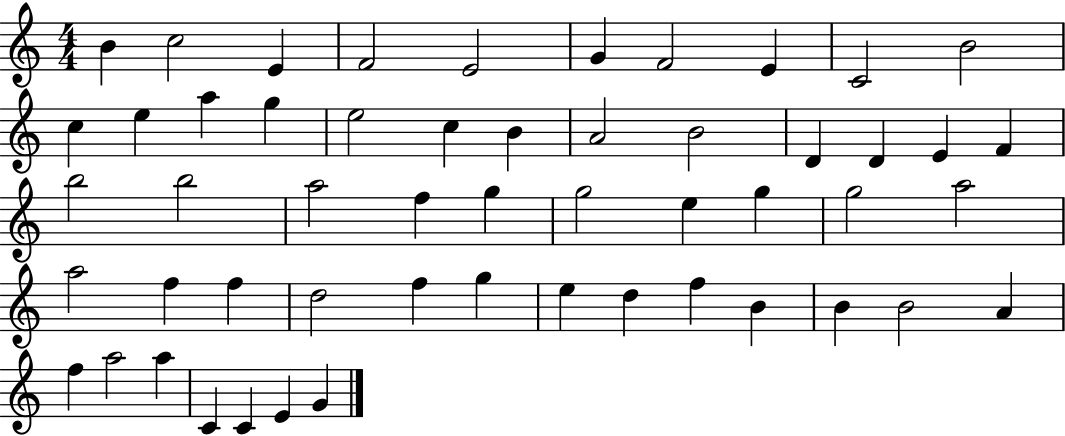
{
  \clef treble
  \numericTimeSignature
  \time 4/4
  \key c \major
  b'4 c''2 e'4 | f'2 e'2 | g'4 f'2 e'4 | c'2 b'2 | \break c''4 e''4 a''4 g''4 | e''2 c''4 b'4 | a'2 b'2 | d'4 d'4 e'4 f'4 | \break b''2 b''2 | a''2 f''4 g''4 | g''2 e''4 g''4 | g''2 a''2 | \break a''2 f''4 f''4 | d''2 f''4 g''4 | e''4 d''4 f''4 b'4 | b'4 b'2 a'4 | \break f''4 a''2 a''4 | c'4 c'4 e'4 g'4 | \bar "|."
}